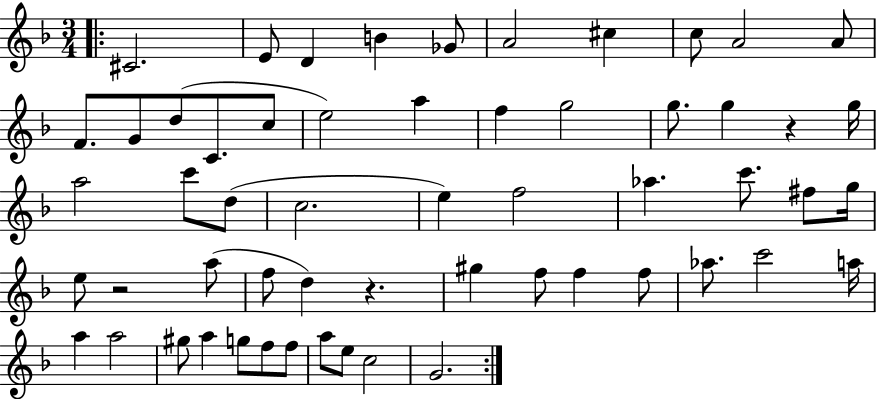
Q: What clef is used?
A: treble